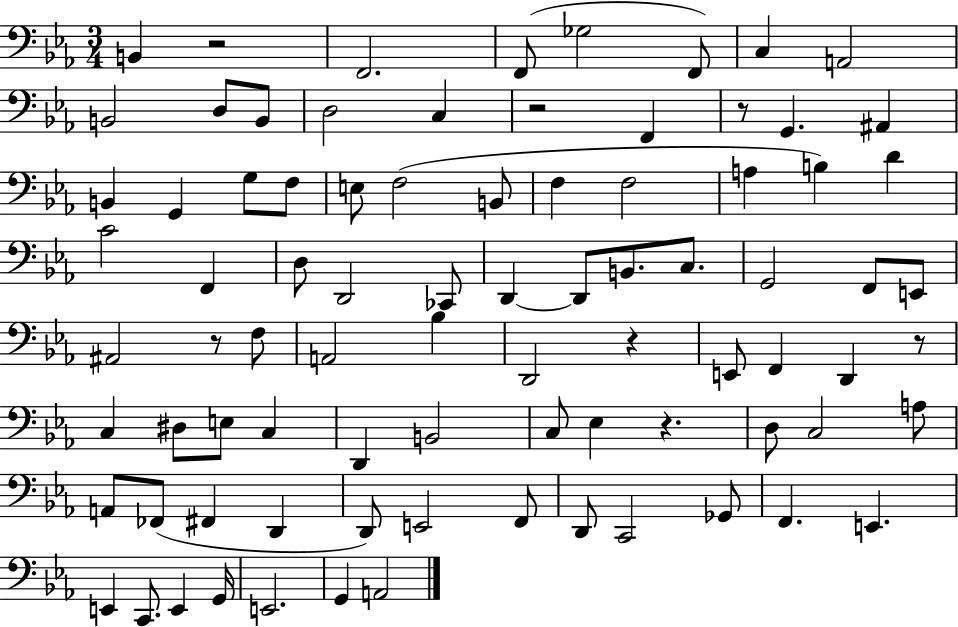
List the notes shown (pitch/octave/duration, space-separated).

B2/q R/h F2/h. F2/e Gb3/h F2/e C3/q A2/h B2/h D3/e B2/e D3/h C3/q R/h F2/q R/e G2/q. A#2/q B2/q G2/q G3/e F3/e E3/e F3/h B2/e F3/q F3/h A3/q B3/q D4/q C4/h F2/q D3/e D2/h Cb2/e D2/q D2/e B2/e. C3/e. G2/h F2/e E2/e A#2/h R/e F3/e A2/h Bb3/q D2/h R/q E2/e F2/q D2/q R/e C3/q D#3/e E3/e C3/q D2/q B2/h C3/e Eb3/q R/q. D3/e C3/h A3/e A2/e Fb2/e F#2/q D2/q D2/e E2/h F2/e D2/e C2/h Gb2/e F2/q. E2/q. E2/q C2/e. E2/q G2/s E2/h. G2/q A2/h